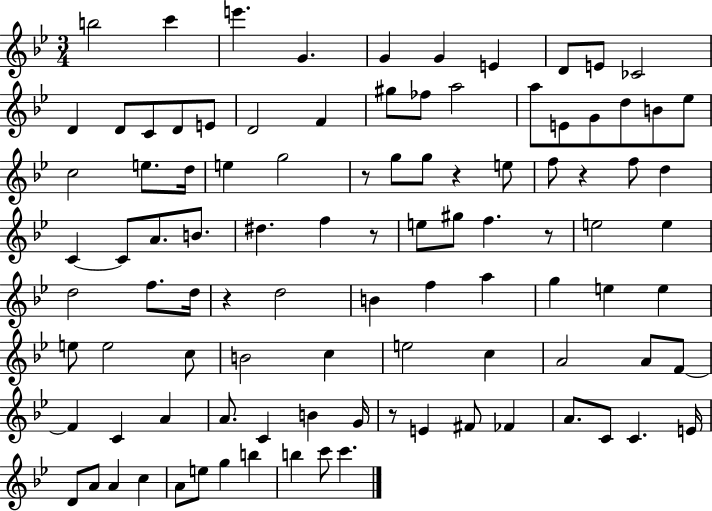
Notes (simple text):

B5/h C6/q E6/q. G4/q. G4/q G4/q E4/q D4/e E4/e Cb4/h D4/q D4/e C4/e D4/e E4/e D4/h F4/q G#5/e Fb5/e A5/h A5/e E4/e G4/e D5/e B4/e Eb5/e C5/h E5/e. D5/s E5/q G5/h R/e G5/e G5/e R/q E5/e F5/e R/q F5/e D5/q C4/q C4/e A4/e. B4/e. D#5/q. F5/q R/e E5/e G#5/e F5/q. R/e E5/h E5/q D5/h F5/e. D5/s R/q D5/h B4/q F5/q A5/q G5/q E5/q E5/q E5/e E5/h C5/e B4/h C5/q E5/h C5/q A4/h A4/e F4/e F4/q C4/q A4/q A4/e. C4/q B4/q G4/s R/e E4/q F#4/e Fb4/q A4/e. C4/e C4/q. E4/s D4/e A4/e A4/q C5/q A4/e E5/e G5/q B5/q B5/q C6/e C6/q.